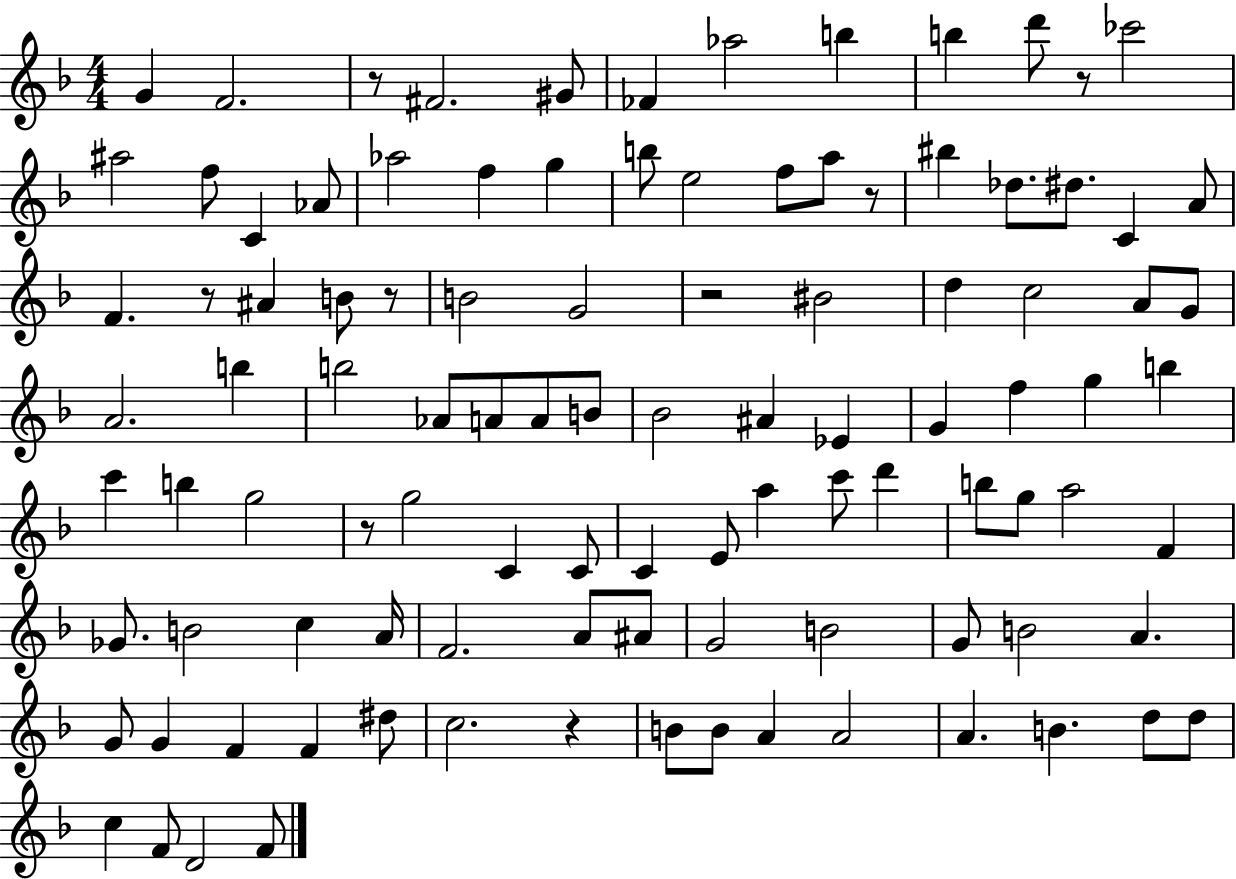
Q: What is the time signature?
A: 4/4